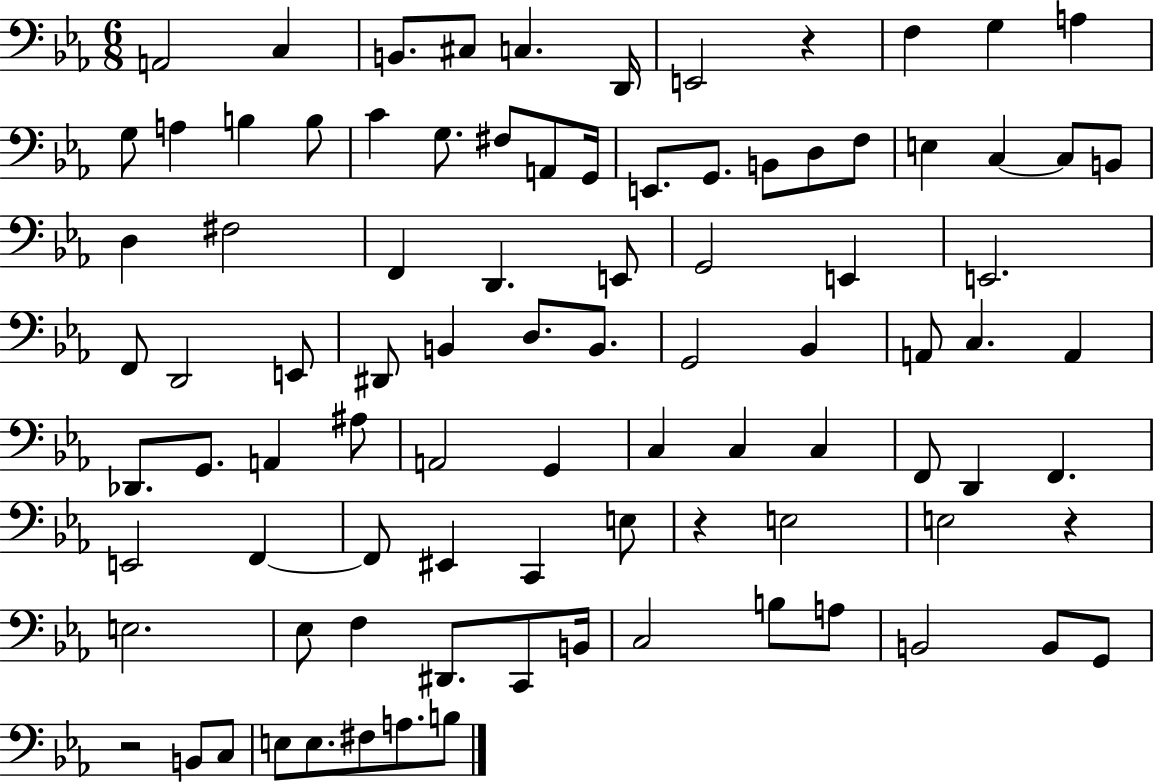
{
  \clef bass
  \numericTimeSignature
  \time 6/8
  \key ees \major
  a,2 c4 | b,8. cis8 c4. d,16 | e,2 r4 | f4 g4 a4 | \break g8 a4 b4 b8 | c'4 g8. fis8 a,8 g,16 | e,8. g,8. b,8 d8 f8 | e4 c4~ c8 b,8 | \break d4 fis2 | f,4 d,4. e,8 | g,2 e,4 | e,2. | \break f,8 d,2 e,8 | dis,8 b,4 d8. b,8. | g,2 bes,4 | a,8 c4. a,4 | \break des,8. g,8. a,4 ais8 | a,2 g,4 | c4 c4 c4 | f,8 d,4 f,4. | \break e,2 f,4~ | f,8 eis,4 c,4 e8 | r4 e2 | e2 r4 | \break e2. | ees8 f4 dis,8. c,8 b,16 | c2 b8 a8 | b,2 b,8 g,8 | \break r2 b,8 c8 | e8 e8. fis8 a8. b8 | \bar "|."
}